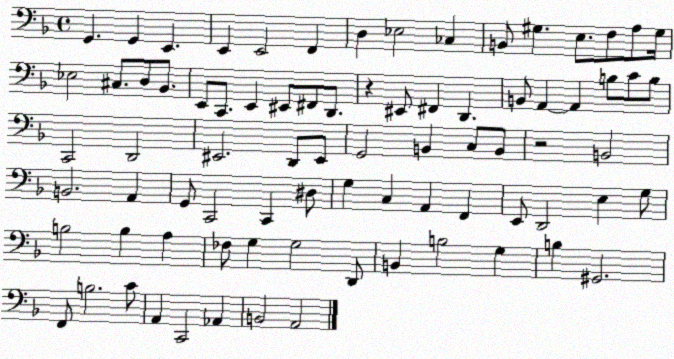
X:1
T:
M:C
L:1/8
K:F clef=bass
G,,3 G,,2 E,,3 | E,,2 E,,4 F,,2 | D,2 _E,4 _C,2 | =B,, ^G,3 E,3/2 F, A, ^G,/2 |
_E,4 ^C,3/2 D, B,,3/2 | E,, C,,3/2 E,,2 ^E,, ^F,, D,,3/2 | z2 ^E,, ^F,,2 D,,3 | =B,, A,,2- A,,2 =B, C =B, |
C,,4 D,,4 | ^E,,6 D,, ^E,, | G,,4 =B,,2 C, =B,, | z4 =B,,4 |
=B,,6 A,,2 | G,, C,,4 C,,2 ^D, | G,2 C,2 A,,2 F,,2 | E,, D,,4 E,2 G, |
=B,4 =B,2 A,2 | _F, G,2 G,4 D,, | =B,,2 =B,4 G,2 | =B,2 ^G,,6 |
F,, =B,6 C | A,,2 C,,4 _A,,2 | =B,,4 A,,4 |]